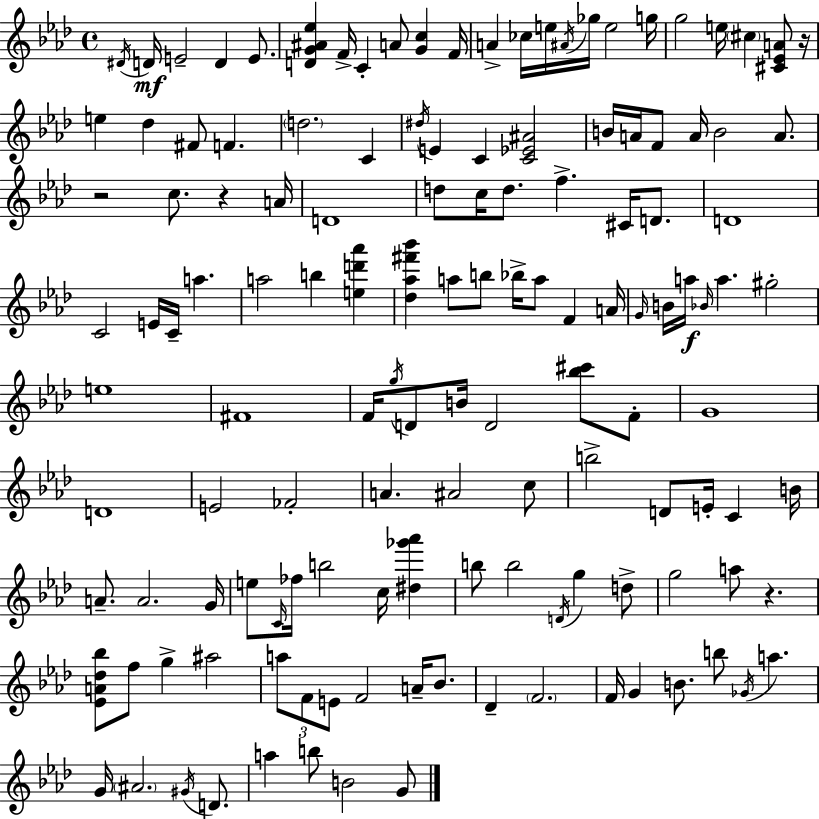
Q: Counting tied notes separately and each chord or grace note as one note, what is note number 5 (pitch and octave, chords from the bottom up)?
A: E4